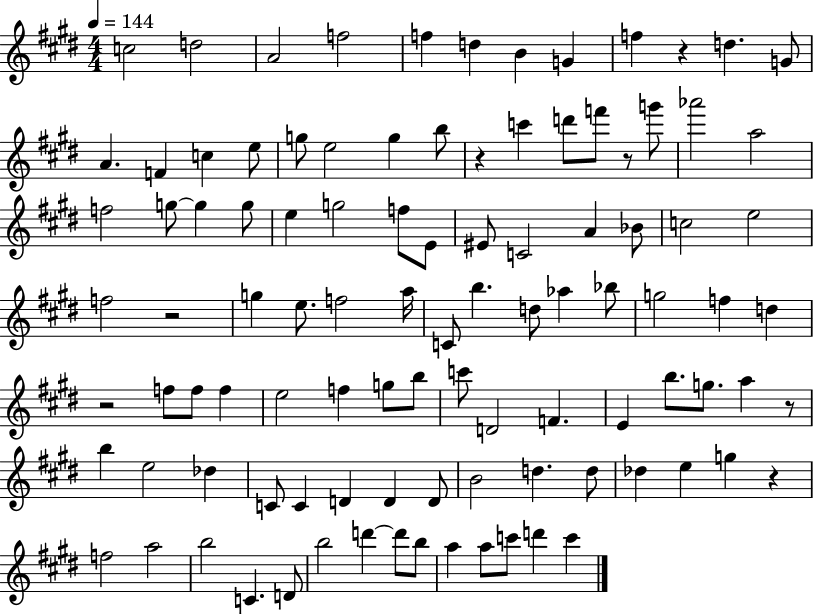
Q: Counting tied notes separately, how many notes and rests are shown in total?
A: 101